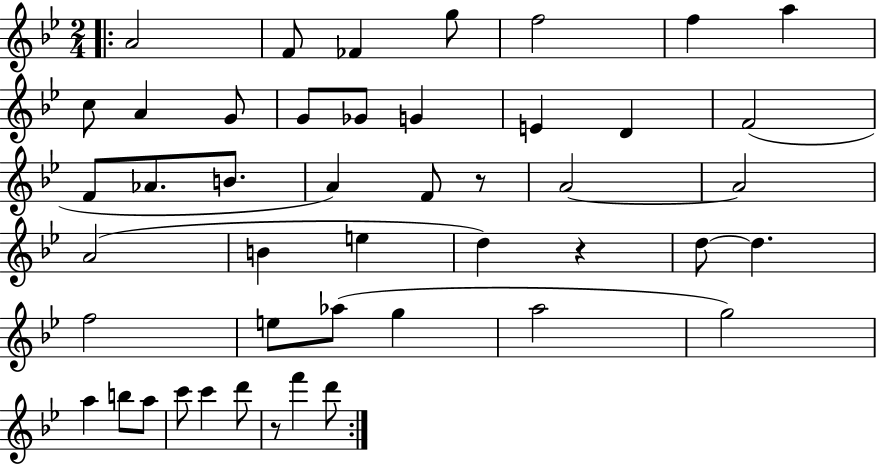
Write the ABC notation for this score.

X:1
T:
M:2/4
L:1/8
K:Bb
|: A4 | F _F2 g | f4 | f2 a2 |
c A2 G | G _G =G2 | =E2 D2 | (F4 |
F _A3/2 =B3/2 | A2) F z | A4- | A4 |
(A4 | =B2 =e2 | d2) z2 | d- d3 |
f4 | =e (_a g2 | a4 | g4) |
a2 =b a | c' c'2 d' | z f'2 d' :|